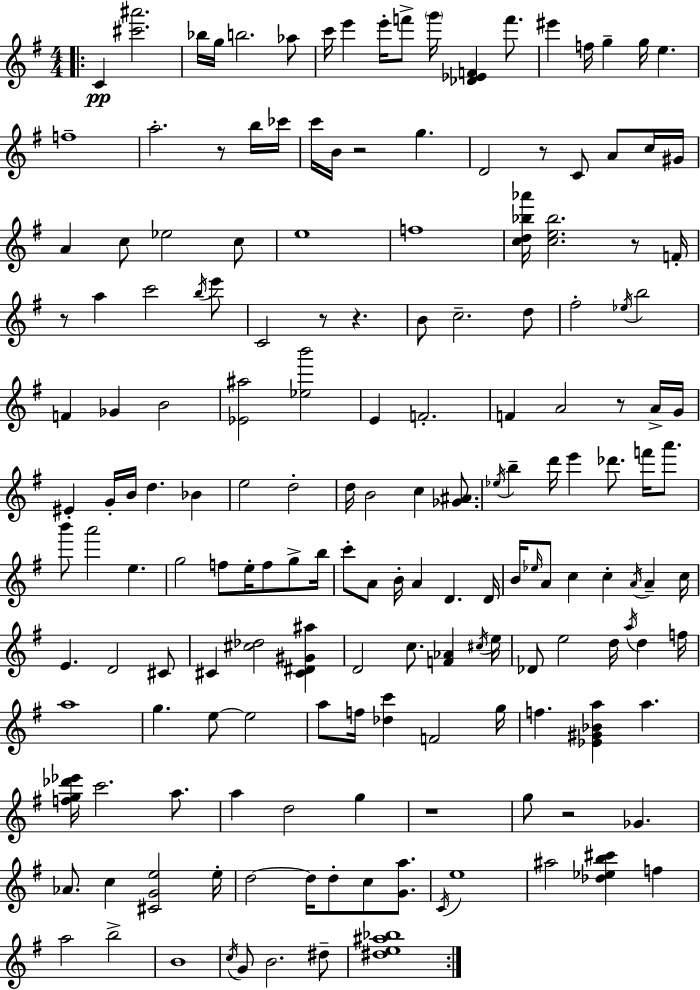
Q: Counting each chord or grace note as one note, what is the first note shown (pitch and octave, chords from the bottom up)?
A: C4